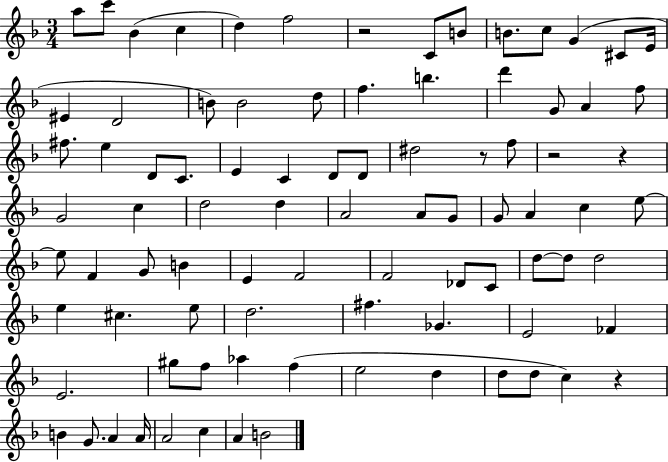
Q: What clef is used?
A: treble